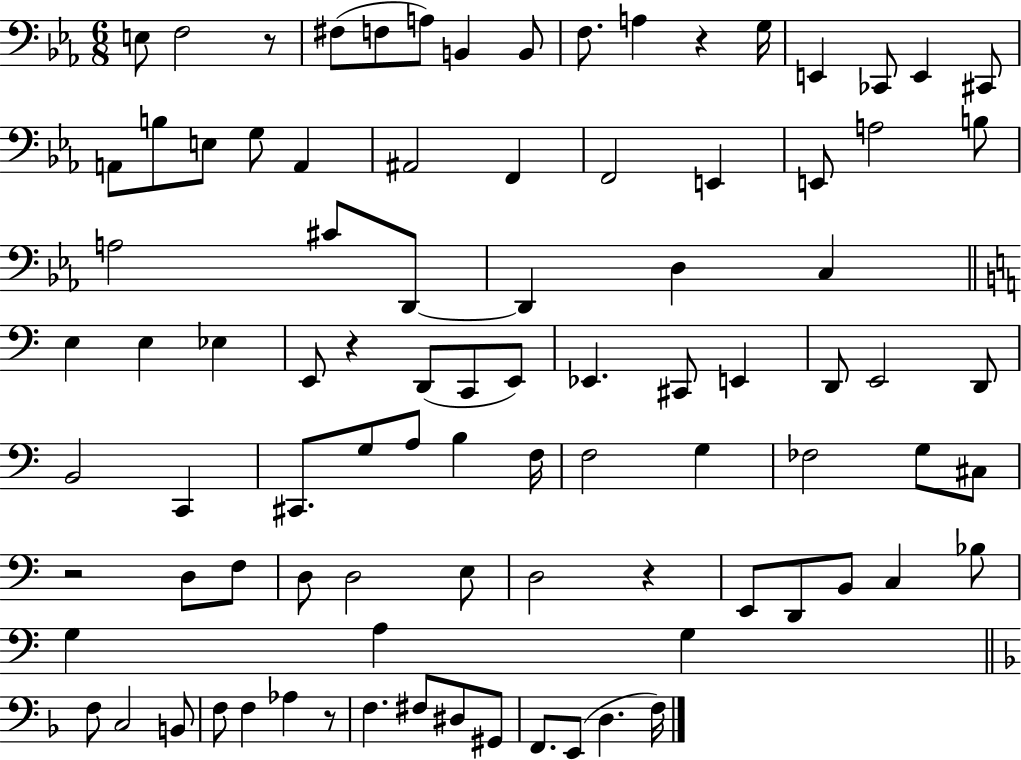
{
  \clef bass
  \numericTimeSignature
  \time 6/8
  \key ees \major
  e8 f2 r8 | fis8( f8 a8) b,4 b,8 | f8. a4 r4 g16 | e,4 ces,8 e,4 cis,8 | \break a,8 b8 e8 g8 a,4 | ais,2 f,4 | f,2 e,4 | e,8 a2 b8 | \break a2 cis'8 d,8~ | d,4 d4 c4 | \bar "||" \break \key a \minor e4 e4 ees4 | e,8 r4 d,8( c,8 e,8) | ees,4. cis,8 e,4 | d,8 e,2 d,8 | \break b,2 c,4 | cis,8. g8 a8 b4 f16 | f2 g4 | fes2 g8 cis8 | \break r2 d8 f8 | d8 d2 e8 | d2 r4 | e,8 d,8 b,8 c4 bes8 | \break g4 a4 g4 | \bar "||" \break \key d \minor f8 c2 b,8 | f8 f4 aes4 r8 | f4. fis8 dis8 gis,8 | f,8. e,8( d4. f16) | \break \bar "|."
}